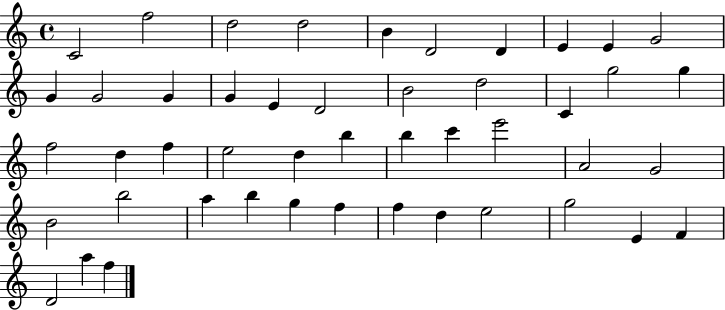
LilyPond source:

{
  \clef treble
  \time 4/4
  \defaultTimeSignature
  \key c \major
  c'2 f''2 | d''2 d''2 | b'4 d'2 d'4 | e'4 e'4 g'2 | \break g'4 g'2 g'4 | g'4 e'4 d'2 | b'2 d''2 | c'4 g''2 g''4 | \break f''2 d''4 f''4 | e''2 d''4 b''4 | b''4 c'''4 e'''2 | a'2 g'2 | \break b'2 b''2 | a''4 b''4 g''4 f''4 | f''4 d''4 e''2 | g''2 e'4 f'4 | \break d'2 a''4 f''4 | \bar "|."
}